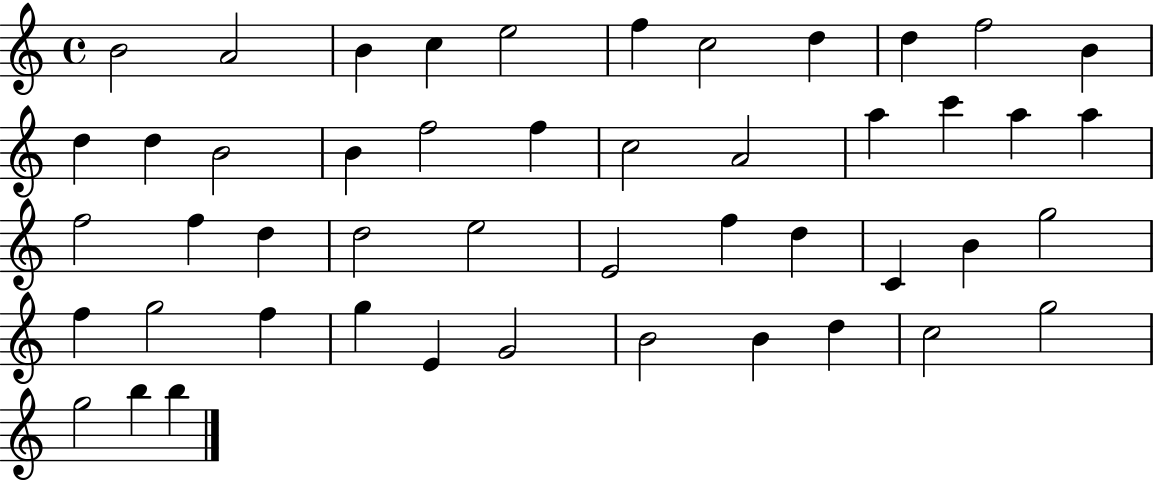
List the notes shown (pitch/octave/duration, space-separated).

B4/h A4/h B4/q C5/q E5/h F5/q C5/h D5/q D5/q F5/h B4/q D5/q D5/q B4/h B4/q F5/h F5/q C5/h A4/h A5/q C6/q A5/q A5/q F5/h F5/q D5/q D5/h E5/h E4/h F5/q D5/q C4/q B4/q G5/h F5/q G5/h F5/q G5/q E4/q G4/h B4/h B4/q D5/q C5/h G5/h G5/h B5/q B5/q